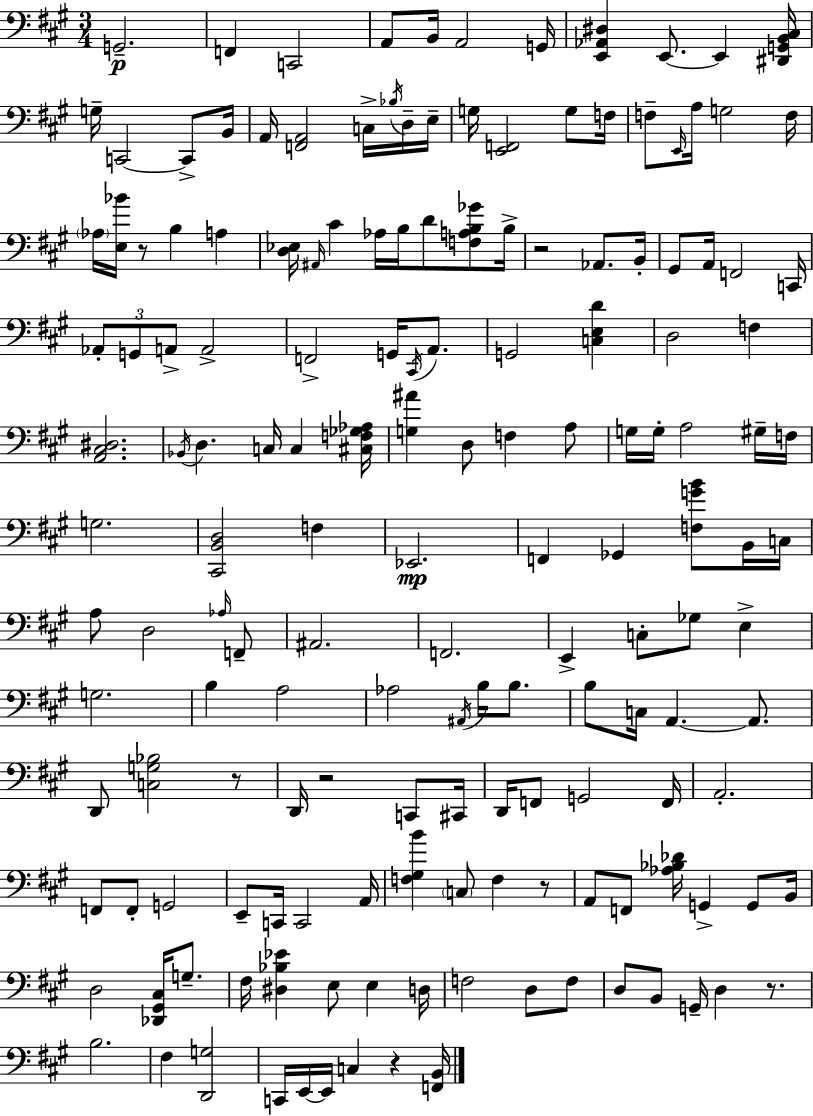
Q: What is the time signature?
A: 3/4